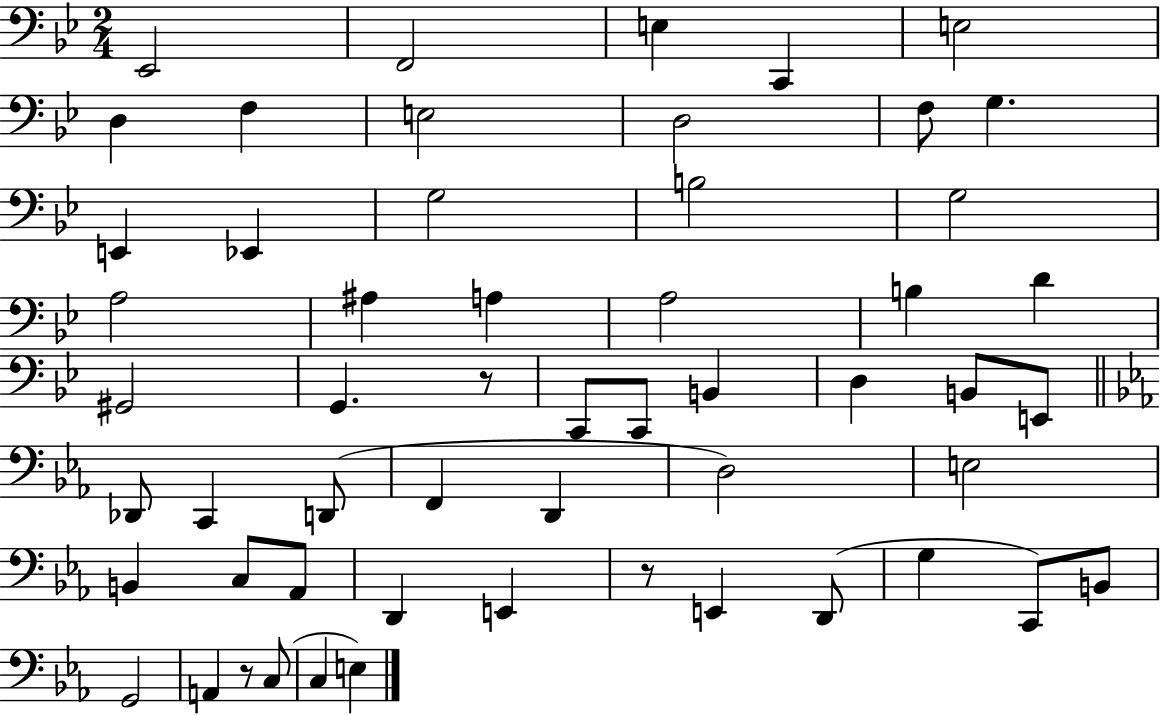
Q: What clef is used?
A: bass